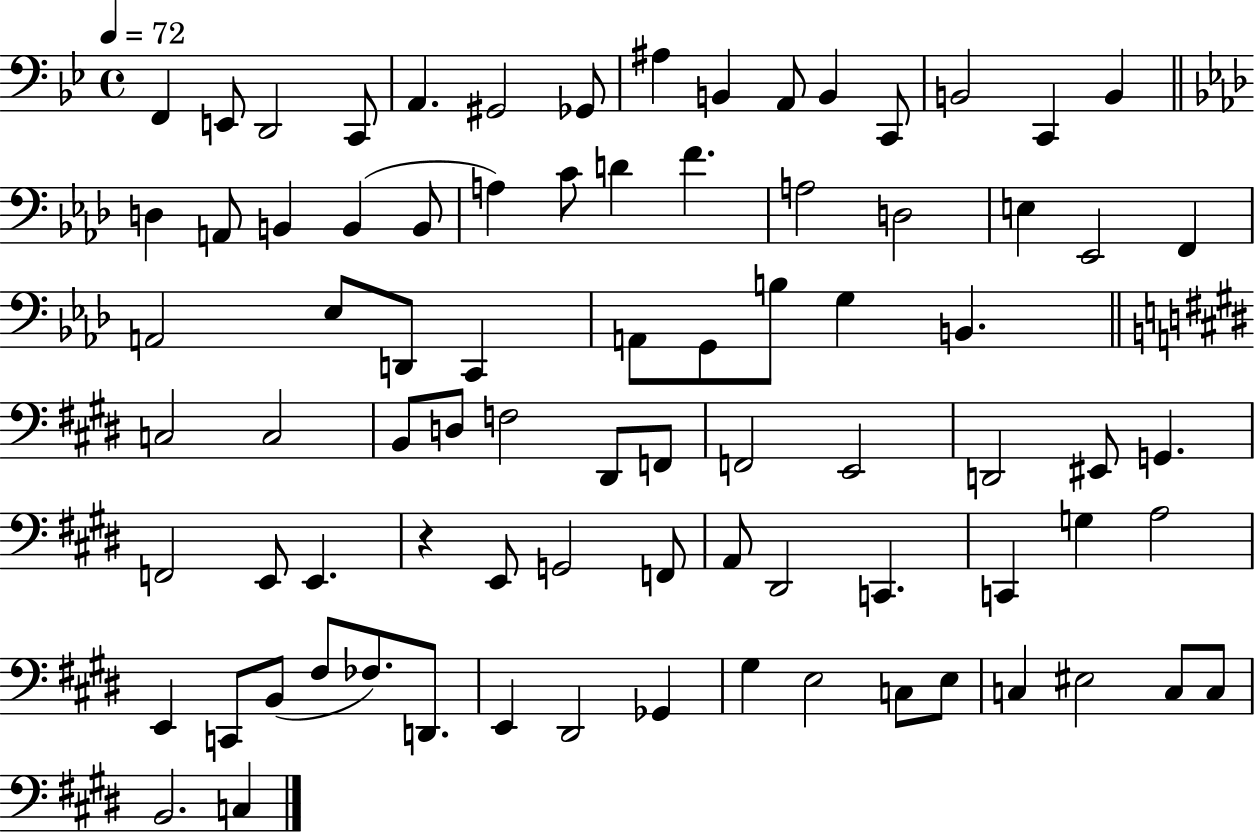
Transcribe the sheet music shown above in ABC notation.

X:1
T:
M:C
L:1/8
Q:1/4=72
K:Bb clef=bass
F,,2 =E,, D,,4 C,, | A,,3 ^G,,4 _G,, | ^A,2 =B,,2 =A,, =B,,2 C,, | =B,,4 C,,2 =B,,2 ||
K:Ab clef=bass
=D,2 =A,, =B,,2 (=B,,2 =B,, | =A,2) C =D2 F3 | =A,4 =D,4 | =E,2 _E,,4 F,,2 |
=A,,4 E, =D,, C,,2 | =A,, G,, =B, G,2 =B,,3 ||
K:E clef=bass
=C,4 =C,4 | B,, =D, =F,4 ^D,, =F,, | =F,,4 E,,4 | =D,,4 ^E,, =G,,3 |
=F,,4 E,, E,,3 | z2 E,, =G,,4 =F,, | A,, D,,4 =C,,3 | =C,,2 =G,2 A,4 |
E,,2 =C,, (B,, F, _F,3/2) =D,,3/2 | E,,2 D,,4 _G,,2 | G,2 E,4 =C, E, | =C,2 ^E,4 =C, =C, |
B,,6 =C,2 |]